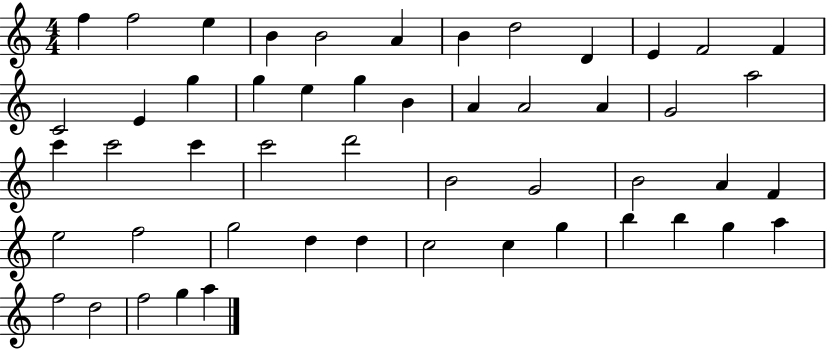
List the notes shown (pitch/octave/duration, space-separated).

F5/q F5/h E5/q B4/q B4/h A4/q B4/q D5/h D4/q E4/q F4/h F4/q C4/h E4/q G5/q G5/q E5/q G5/q B4/q A4/q A4/h A4/q G4/h A5/h C6/q C6/h C6/q C6/h D6/h B4/h G4/h B4/h A4/q F4/q E5/h F5/h G5/h D5/q D5/q C5/h C5/q G5/q B5/q B5/q G5/q A5/q F5/h D5/h F5/h G5/q A5/q